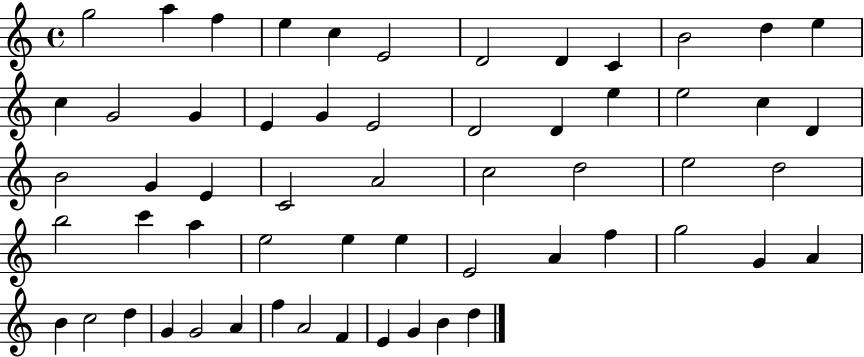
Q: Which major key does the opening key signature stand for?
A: C major